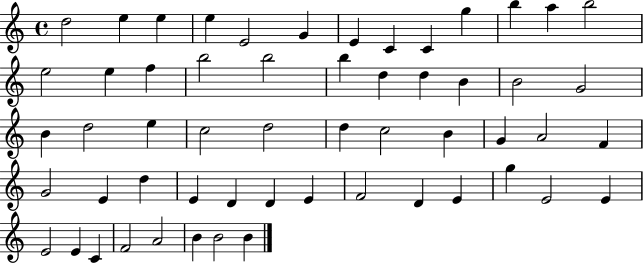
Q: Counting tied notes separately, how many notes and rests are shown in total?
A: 56